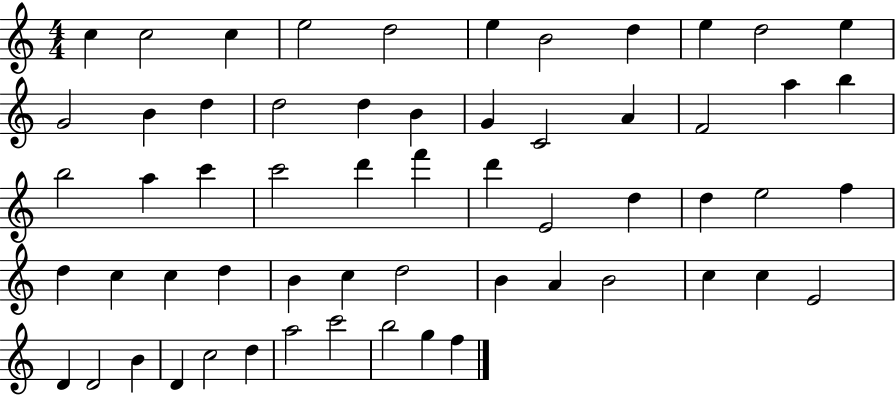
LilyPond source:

{
  \clef treble
  \numericTimeSignature
  \time 4/4
  \key c \major
  c''4 c''2 c''4 | e''2 d''2 | e''4 b'2 d''4 | e''4 d''2 e''4 | \break g'2 b'4 d''4 | d''2 d''4 b'4 | g'4 c'2 a'4 | f'2 a''4 b''4 | \break b''2 a''4 c'''4 | c'''2 d'''4 f'''4 | d'''4 e'2 d''4 | d''4 e''2 f''4 | \break d''4 c''4 c''4 d''4 | b'4 c''4 d''2 | b'4 a'4 b'2 | c''4 c''4 e'2 | \break d'4 d'2 b'4 | d'4 c''2 d''4 | a''2 c'''2 | b''2 g''4 f''4 | \break \bar "|."
}